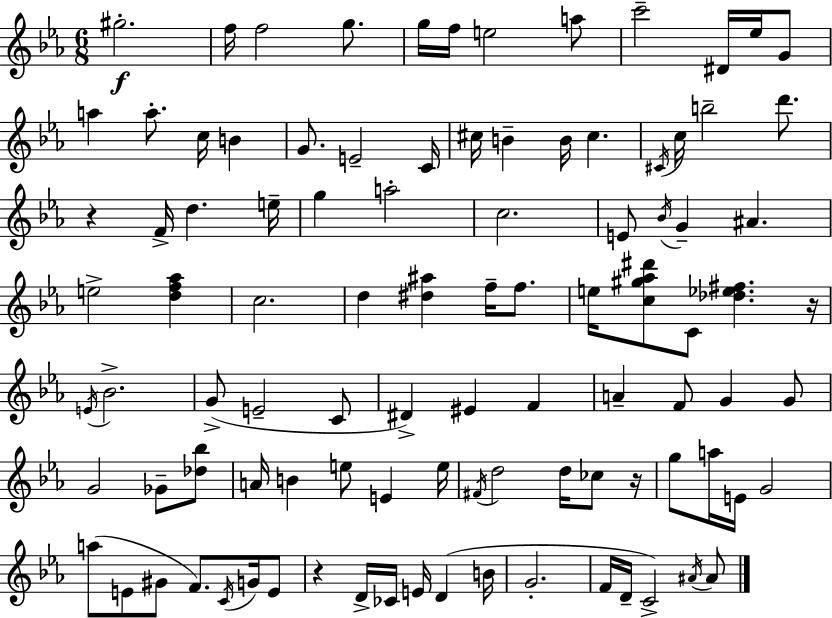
G#5/h. F5/s F5/h G5/e. G5/s F5/s E5/h A5/e C6/h D#4/s Eb5/s G4/e A5/q A5/e. C5/s B4/q G4/e. E4/h C4/s C#5/s B4/q B4/s C#5/q. {C#4/s} C5/s B5/h D6/e. R/q F4/s D5/q. E5/s G5/q A5/h C5/h. E4/e {Bb4/s} G4/q A#4/q. E5/h [D5,F5,Ab5]/q C5/h. D5/q [D#5,A#5]/q F5/s F5/e. E5/s [C5,G#5,Ab5,D#6]/e C4/e [Db5,Eb5,F#5]/q. R/s {E4/s} Bb4/h. G4/e E4/h C4/e D#4/q E#4/q F4/q A4/q F4/e G4/q G4/e G4/h Gb4/e [Db5,Bb5]/e A4/s B4/q E5/e E4/q E5/s {F#4/s} D5/h D5/s Cb5/e R/s G5/e A5/s E4/s G4/h A5/e E4/e G#4/e F4/e. {C4/s} G4/s E4/e R/q D4/s Cb4/s E4/s D4/q B4/s G4/h. F4/s D4/s C4/h {A#4/s} A#4/e